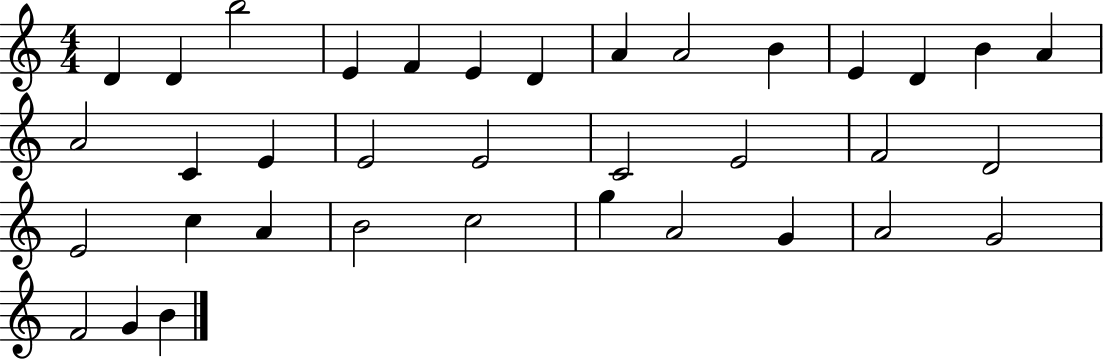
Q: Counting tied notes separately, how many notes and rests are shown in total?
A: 36